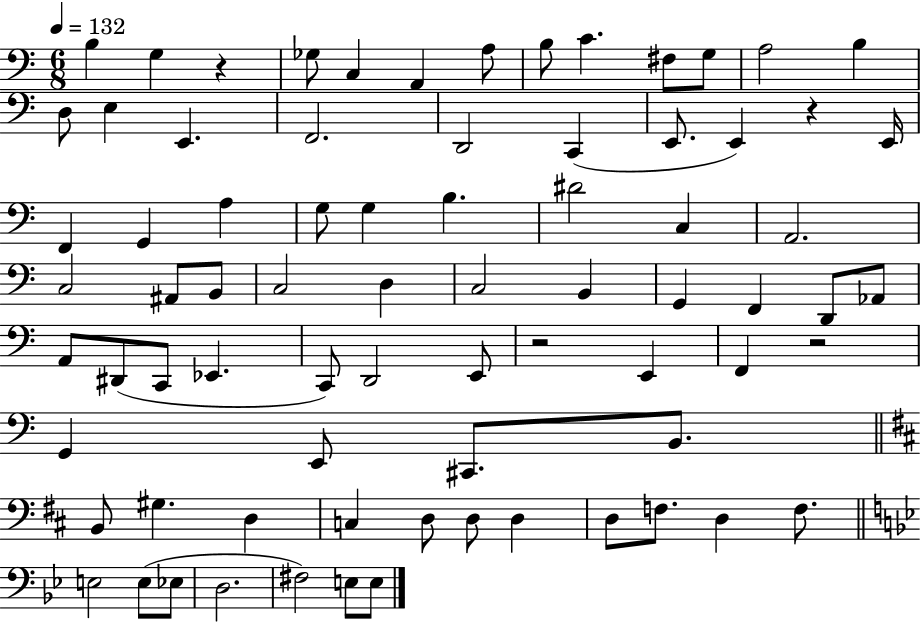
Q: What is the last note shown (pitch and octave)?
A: E3